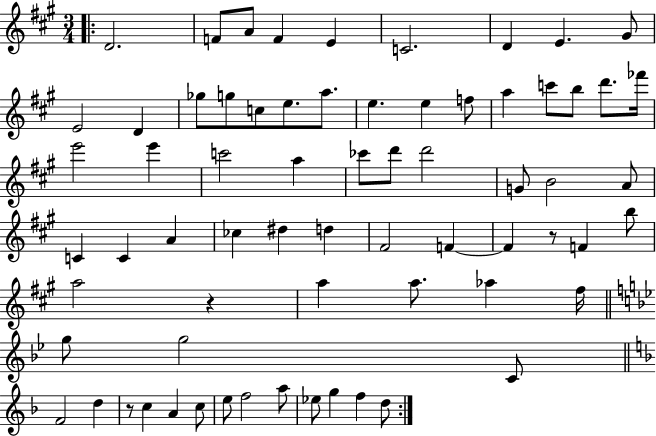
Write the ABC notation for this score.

X:1
T:
M:3/4
L:1/8
K:A
|: D6 | =F A =F2 E2 | =C6 | D2 E3 G |
E4 D2 | _g =g =c e3/2 a3/2 | e3 e2 =f | a2 =c' b d'3/2 _f'/2 |
e'4 e'2 | =c'4 a2 | _c' d' d'4 | =G B4 A |
=C2 =C2 A2 | _c2 ^d2 =d2 | F4 =F2- | =F2 z =F2 b |
a4 z2 | a2 a3/2 _a2 f/2 ||
K:Gm
g g4 C ||
K:Dm
F4 d2 | z c2 A2 c | e f4 a | _e g2 f2 d :|